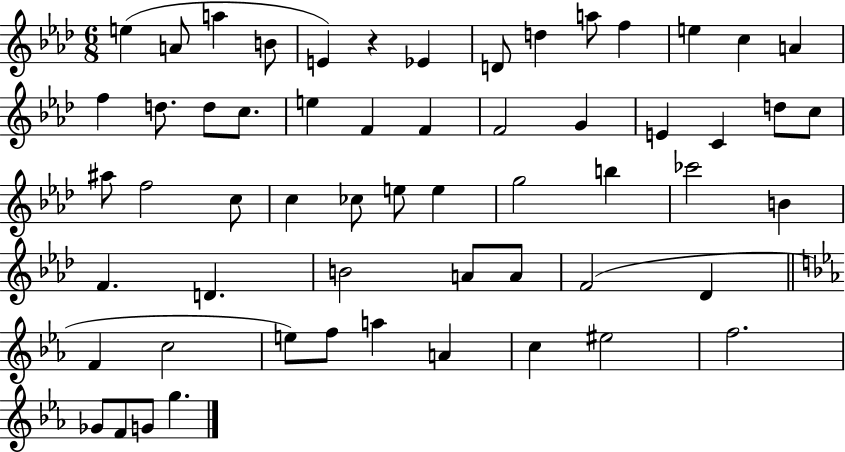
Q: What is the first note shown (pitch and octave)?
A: E5